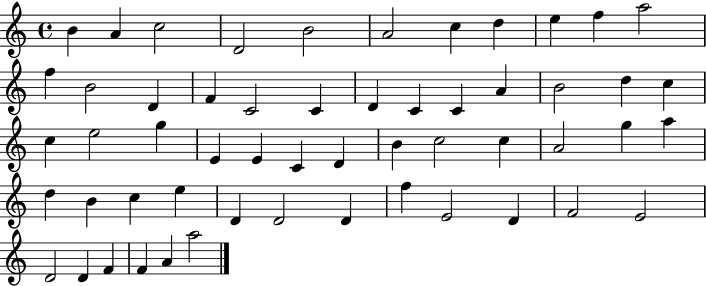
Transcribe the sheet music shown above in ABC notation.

X:1
T:
M:C
L:1/8
K:C
B2 A2 c4 | D4 B4 | A4 c2 d2 | e2 f2 a4 |
f2 B4 D2 | F2 C4 C2 | D2 C2 C2 A2 | B4 d2 c2 |
c2 e4 g2 | E2 E2 C2 D2 | B2 c4 c2 | A4 g2 a2 |
d2 B2 c2 e2 | D2 D4 D2 | f2 E4 D2 | F4 E4 |
D4 D2 F2 | F2 A2 a4 |]